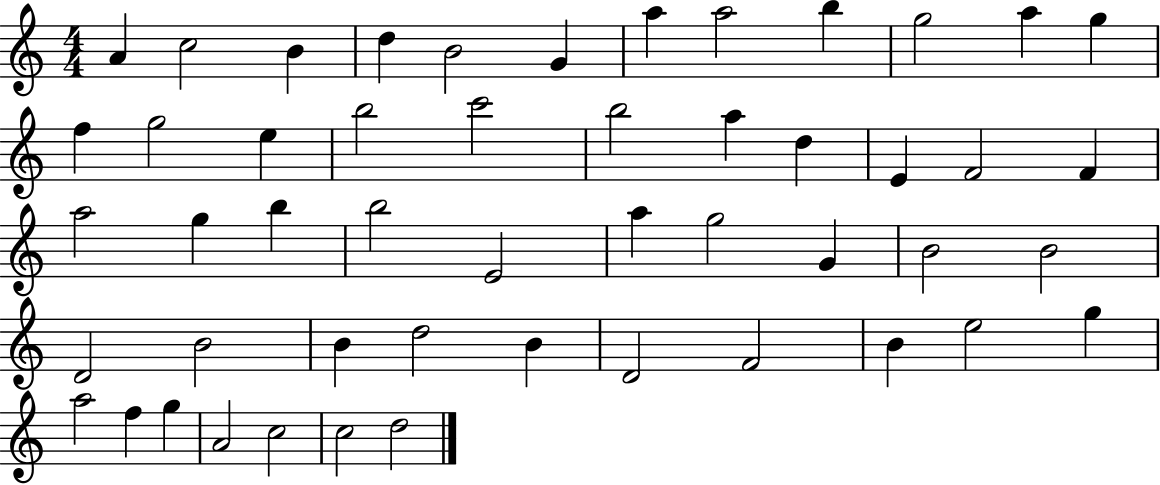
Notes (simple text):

A4/q C5/h B4/q D5/q B4/h G4/q A5/q A5/h B5/q G5/h A5/q G5/q F5/q G5/h E5/q B5/h C6/h B5/h A5/q D5/q E4/q F4/h F4/q A5/h G5/q B5/q B5/h E4/h A5/q G5/h G4/q B4/h B4/h D4/h B4/h B4/q D5/h B4/q D4/h F4/h B4/q E5/h G5/q A5/h F5/q G5/q A4/h C5/h C5/h D5/h